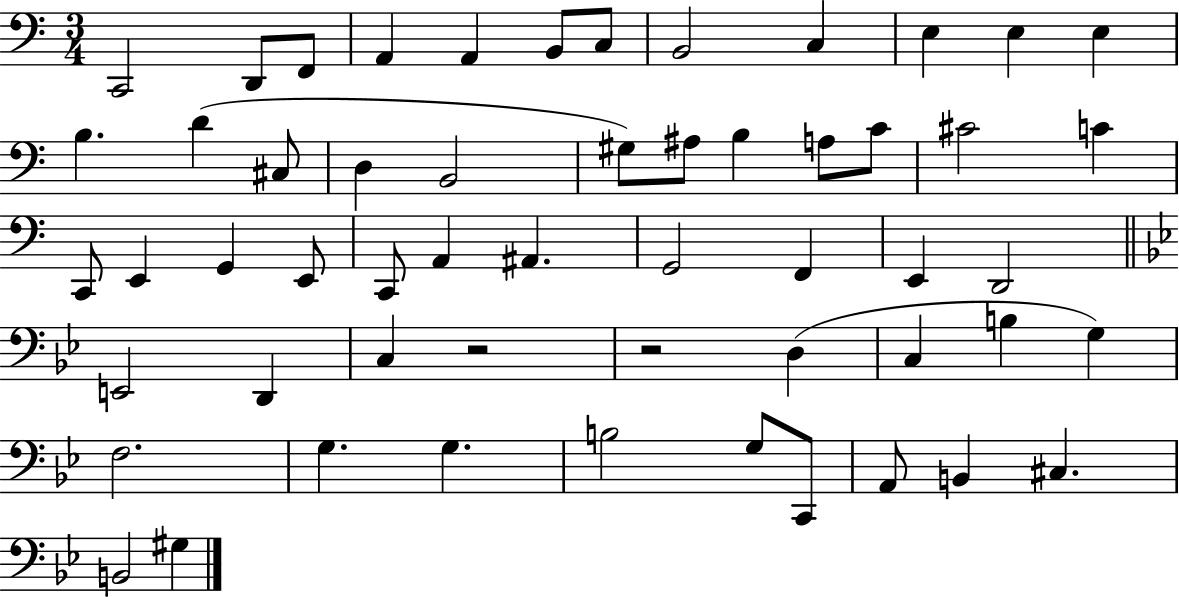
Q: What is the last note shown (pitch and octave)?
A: G#3